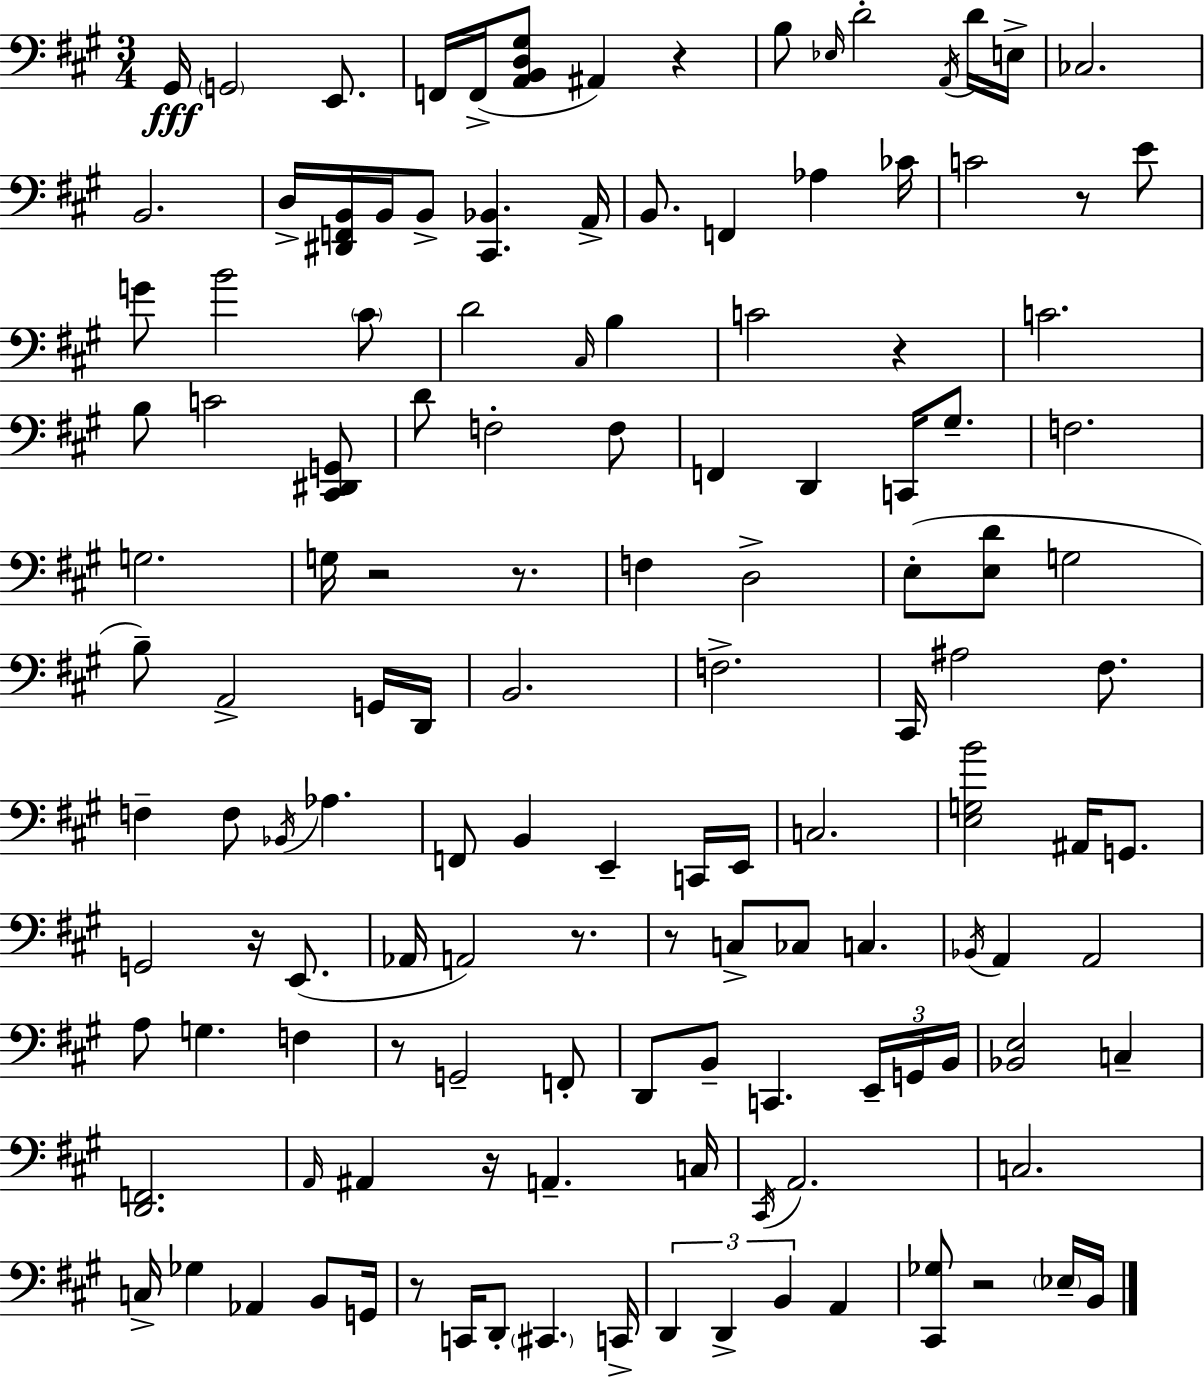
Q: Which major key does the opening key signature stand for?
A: A major